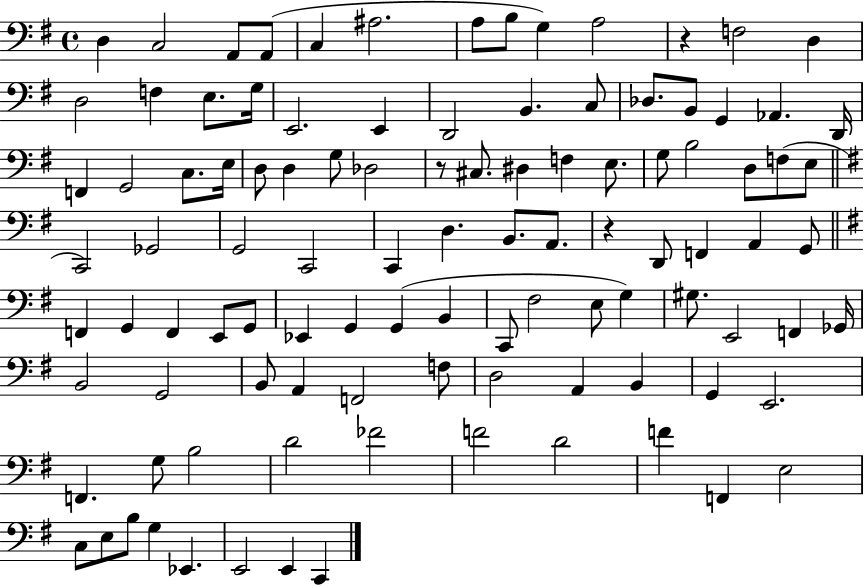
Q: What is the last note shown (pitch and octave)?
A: C2